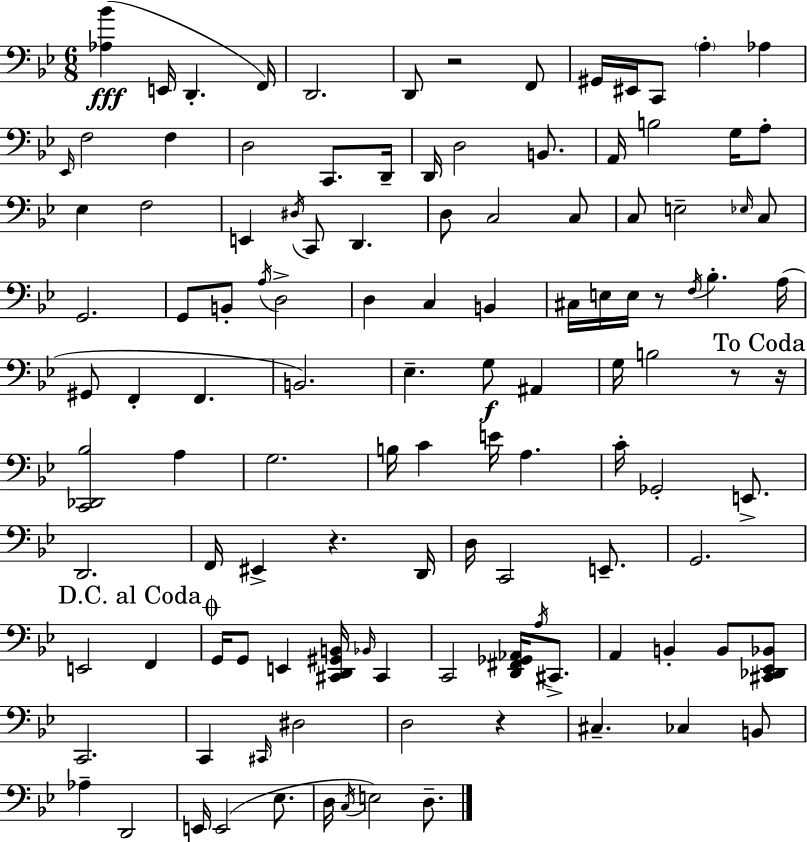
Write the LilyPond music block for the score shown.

{
  \clef bass
  \numericTimeSignature
  \time 6/8
  \key bes \major
  <aes bes'>4(\fff e,16 d,4.-. f,16) | d,2. | d,8 r2 f,8 | gis,16 eis,16 c,8 \parenthesize a4-. aes4 | \break \grace { ees,16 } f2 f4 | d2 c,8. d,16-- | d,16 d2 b,8. | a,16 b2 g16 a8-. | \break ees4 f2 | e,4 \acciaccatura { dis16 } c,8 d,4. | d8 c2 c8 | c8 e2-- \grace { ees16 } c8 | \break g,2. | g,8 b,8-. \acciaccatura { a16 } d2-> | d4 c4 b,4 | cis16 e16 e16 r8 \acciaccatura { f16 } bes4.-. a16( | \break gis,8 f,4-. f,4. | b,2.) | ees4.-- g8\f ais,4 | g16 b2 r8 r16 | \break \once \override Score.RehearsalMark.break-visibility = #begin-of-line-invisible \once \override Score.RehearsalMark.self-alignment-X = #RIGHT \mark "To Coda" <c, des, bes>2 a4 | g2. | b16 c'4 e'16 a4. | c'16-. ges,2-. e,8.-> | \break d,2. | f,16 eis,4-> r4. d,16 | d16 c,2 e,8.-- | g,2. | \break e,2 f,4 | \once \override Score.RehearsalMark.break-visibility = #begin-of-line-invisible \once \override Score.RehearsalMark.self-alignment-X = #RIGHT \mark "D.C. al Coda" <>^\markup { \musicglyph "scripts.coda" } g,16 g,8 e,4 <cis, d, gis, b,>16 \grace { bes,16 } cis,4 | c,2 <d, fis, ges, aes,>16 \acciaccatura { a16 } cis,8.-> | a,4 b,4-. b,8 <cis, des, ees, bes,>8 | \break c,2. | c,4 \grace { cis,16 } dis2 | d2 r4 | cis4.-- ces4 b,8 | \break aes4-- d,2 | e,16 e,2( ees8. | d16 \acciaccatura { c16 } e2) d8.-- | \bar "|."
}